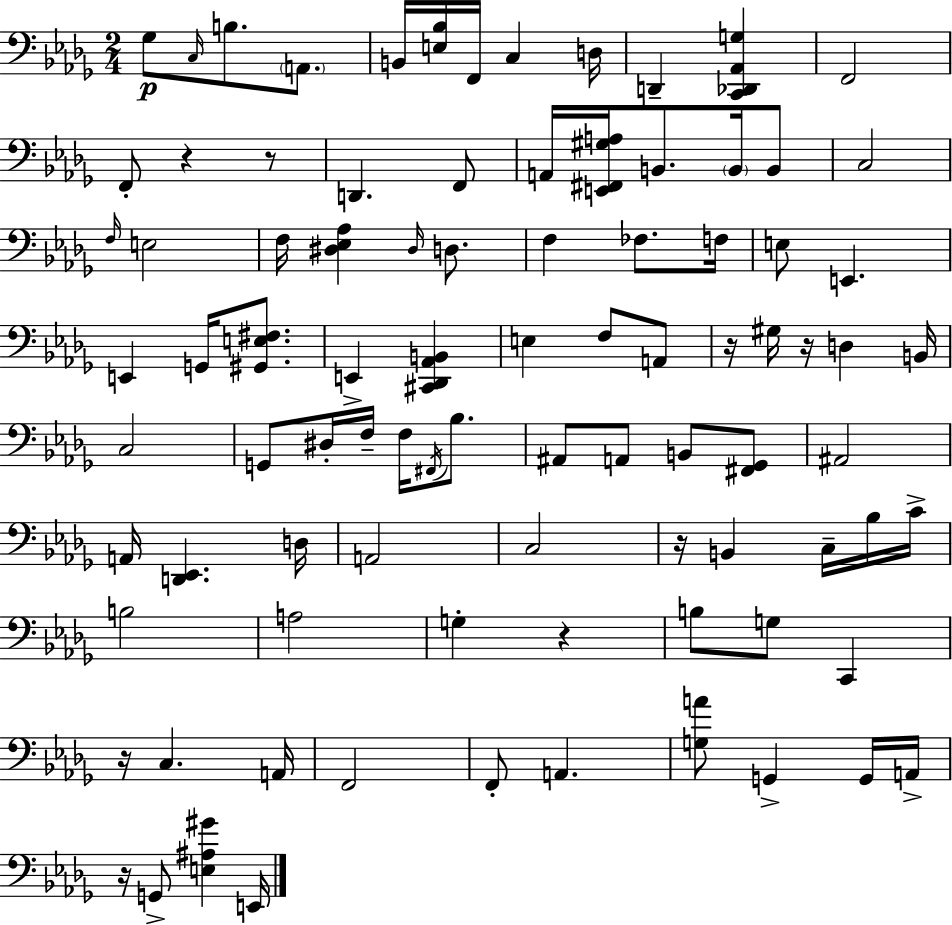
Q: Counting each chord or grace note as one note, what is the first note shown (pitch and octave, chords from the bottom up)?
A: Gb3